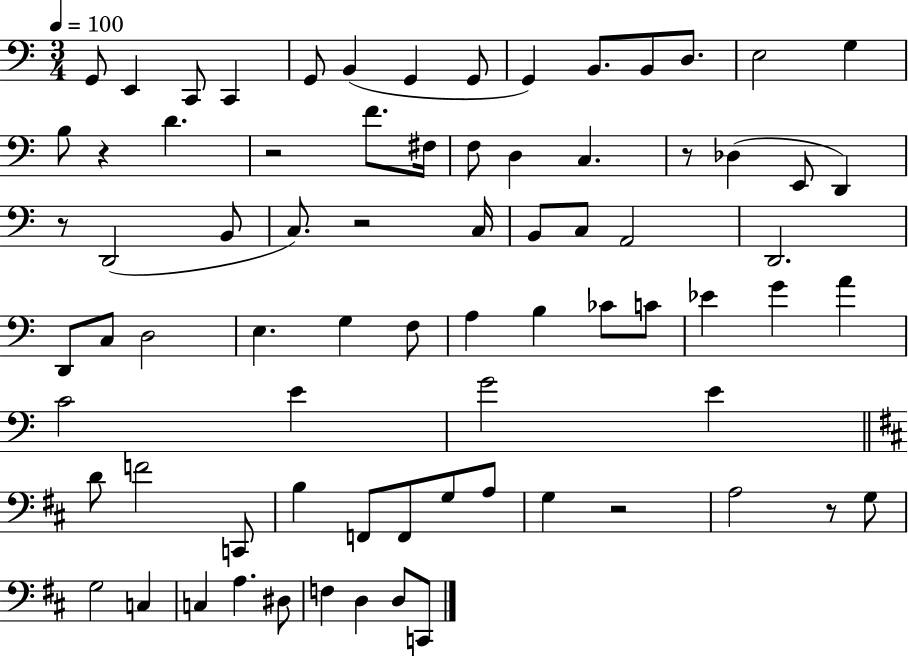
{
  \clef bass
  \numericTimeSignature
  \time 3/4
  \key c \major
  \tempo 4 = 100
  g,8 e,4 c,8 c,4 | g,8 b,4( g,4 g,8 | g,4) b,8. b,8 d8. | e2 g4 | \break b8 r4 d'4. | r2 f'8. fis16 | f8 d4 c4. | r8 des4( e,8 d,4) | \break r8 d,2( b,8 | c8.) r2 c16 | b,8 c8 a,2 | d,2. | \break d,8 c8 d2 | e4. g4 f8 | a4 b4 ces'8 c'8 | ees'4 g'4 a'4 | \break c'2 e'4 | g'2 e'4 | \bar "||" \break \key d \major d'8 f'2 c,8 | b4 f,8 f,8 g8 a8 | g4 r2 | a2 r8 g8 | \break g2 c4 | c4 a4. dis8 | f4 d4 d8 c,8 | \bar "|."
}